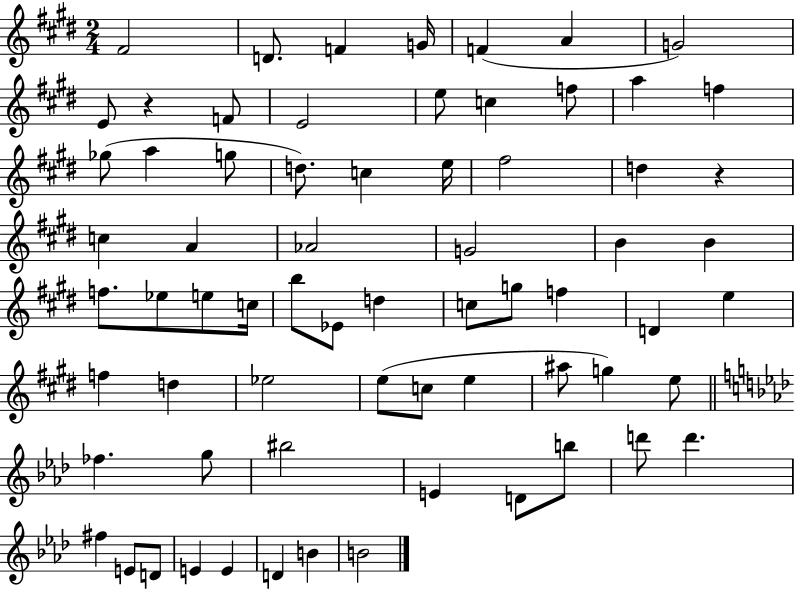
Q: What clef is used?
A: treble